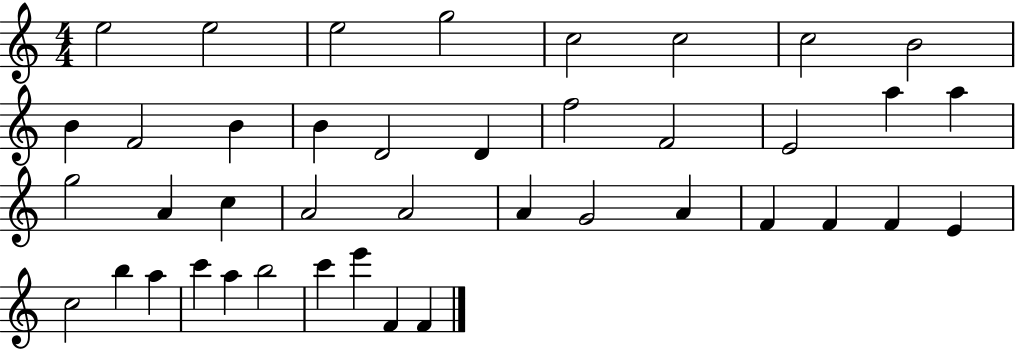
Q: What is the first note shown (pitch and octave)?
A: E5